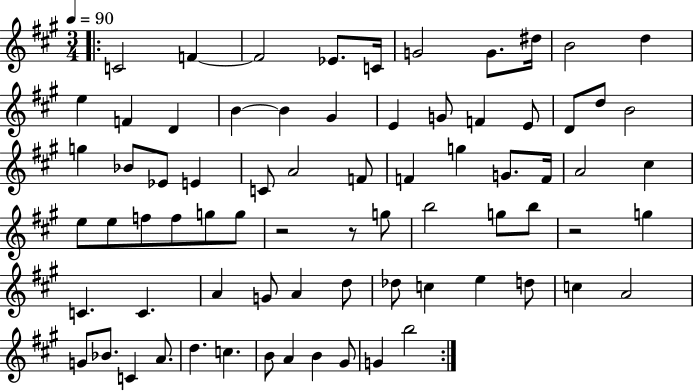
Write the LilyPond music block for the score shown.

{
  \clef treble
  \numericTimeSignature
  \time 3/4
  \key a \major
  \tempo 4 = 90
  \repeat volta 2 { \bar ".|:" c'2 f'4~ | f'2 ees'8. c'16 | g'2 g'8. dis''16 | b'2 d''4 | \break e''4 f'4 d'4 | b'4~ b'4 gis'4 | e'4 g'8 f'4 e'8 | d'8 d''8 b'2 | \break g''4 bes'8 ees'8 e'4 | c'8 a'2 f'8 | f'4 g''4 g'8. f'16 | a'2 cis''4 | \break e''8 e''8 f''8 f''8 g''8 g''8 | r2 r8 g''8 | b''2 g''8 b''8 | r2 g''4 | \break c'4. c'4. | a'4 g'8 a'4 d''8 | des''8 c''4 e''4 d''8 | c''4 a'2 | \break g'8 bes'8. c'4 a'8. | d''4. c''4. | b'8 a'4 b'4 gis'8 | g'4 b''2 | \break }
}